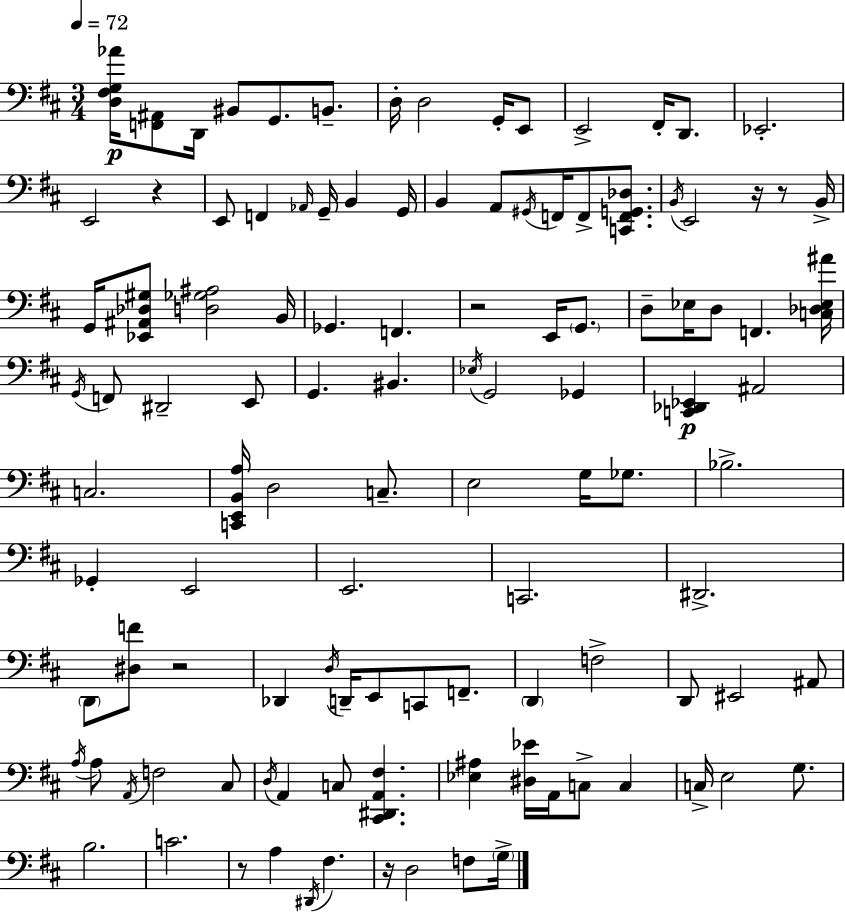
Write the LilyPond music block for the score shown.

{
  \clef bass
  \numericTimeSignature
  \time 3/4
  \key d \major
  \tempo 4 = 72
  <d fis g aes'>16\p <f, ais,>8 d,16 bis,8 g,8. b,8.-- | d16-. d2 g,16-. e,8 | e,2-> fis,16-. d,8. | ees,2.-. | \break e,2 r4 | e,8 f,4 \grace { aes,16 } g,16-- b,4 g,16 | b,4 a,8 \acciaccatura { gis,16 } f,16 f,8-> <c, f, g, des>8. | \acciaccatura { b,16 } e,2 r16 r8 b,16-> | \break g,16 <ees, ais, des gis>8 <d ges ais>2 b,16 | ges,4. f,4. | r2 e,16 \parenthesize g,8. | d8-- ees16 d8 f,4. <c des ees ais'>16 | \break \acciaccatura { g,16 } f,8 dis,2-- e,8 | g,4. bis,4. | \acciaccatura { ees16 } g,2 ges,4 | <c, des, ees,>4\p ais,2 | \break c2. | <c, e, b, a>16 d2 c8.-- | e2 g16 ges8. | bes2.-> | \break ges,4-. e,2 | e,2. | c,2. | dis,2.-> | \break \parenthesize d,8 <dis f'>8 r2 | des,4 \acciaccatura { d16 } d,16-- e,8 c,8 f,8.-- | \parenthesize d,4 f2-> | d,8 eis,2 ais,8 | \break \acciaccatura { a16 } a8 \acciaccatura { a,16 } f2 cis8 | \acciaccatura { d16 } a,4 c8 <cis, dis, a, fis>4. | <ees ais>4 <dis ees'>16 a,16 c8-> c4 | c16-> e2 g8. | \break b2. | c'2. | r8 a4 \acciaccatura { dis,16 } fis4. | r16 d2 f8 \parenthesize g16-> | \break \bar "|."
}